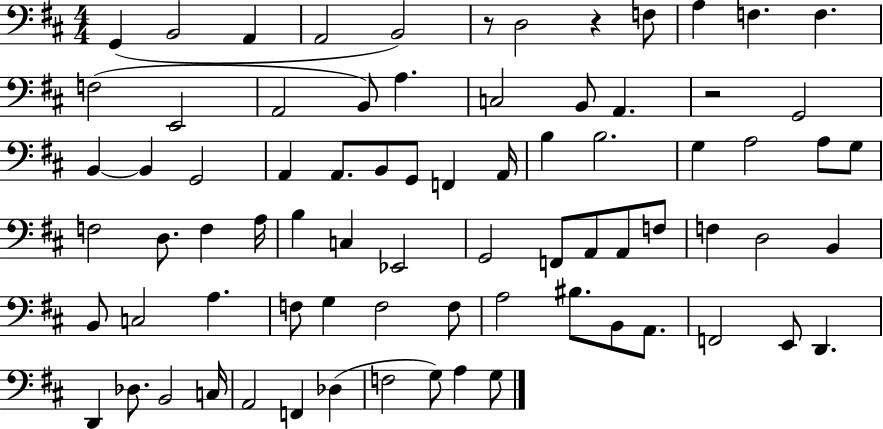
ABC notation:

X:1
T:
M:4/4
L:1/8
K:D clef=bass
(G,,2 B,,4 A,,2 | A,,4 B,,4) | z D,4 z2 =F, | A,2 =F,3 =F,3 |
(=F,4 E,,4 | A,,4 B,,) A,3 | =C,4 B,, A,,3 | z4 G,,4 |
B,,2- B,,2 G,,4 | A,,2 A,,3/2 B,, G,, =F,,2 A,,/2 | B,2 B,6 | G,2 A,4 A, G, |
=F,4 D,3/2 =F,2 A,/2 | B,2 =C,2 _E,,4 | G,,4 =F,, A,, A,, =F, | =F,2 D,4 B,,2 |
B,, =C,4 A,3 | =F, G,2 =F,4 =F, | A,4 ^B,3/2 =B,, A,,3/2 | =F,,4 E,, D,,3 |
D,,2 _D,3/2 B,,4 =C,/2 | A,,4 =F,,2 (_D,2 | =F,4 G,) A,2 G, |]